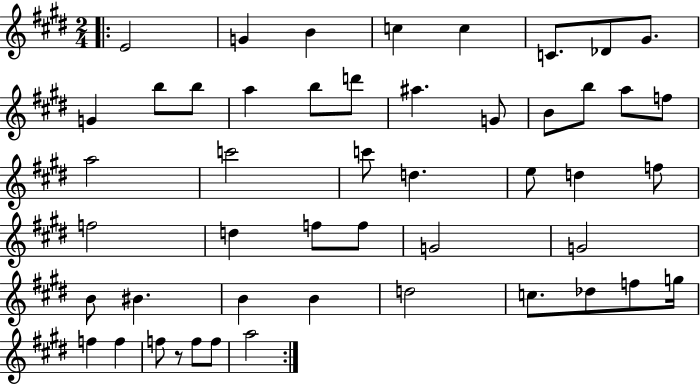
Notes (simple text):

E4/h G4/q B4/q C5/q C5/q C4/e. Db4/e G#4/e. G4/q B5/e B5/e A5/q B5/e D6/e A#5/q. G4/e B4/e B5/e A5/e F5/e A5/h C6/h C6/e D5/q. E5/e D5/q F5/e F5/h D5/q F5/e F5/e G4/h G4/h B4/e B#4/q. B4/q B4/q D5/h C5/e. Db5/e F5/e G5/s F5/q F5/q F5/e R/e F5/e F5/e A5/h